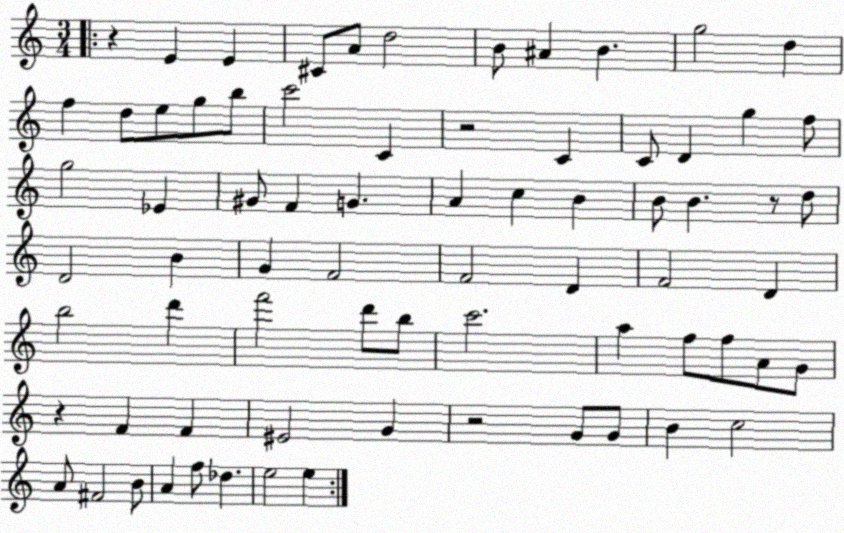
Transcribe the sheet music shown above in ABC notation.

X:1
T:
M:3/4
L:1/8
K:C
|: z2 E2 E2 | ^C A d4 | B ^A2 B3 | g4 d2 |
f2 d e g b | c'4 C2 | z4 C2 | C D2 g2 f |
g4 _E2 | ^G F2 =G3 | A2 c2 B2 | B B3 z d |
D4 B2 | G2 F4 | F4 D2 | F4 D2 |
b4 d'2 | f'4 d' b | c'6 | a2 f f A G |
z2 F2 F2 | ^E4 G2 | z4 G G | B2 c4 |
A ^F4 B | A2 f _d3 | e4 e2 :|